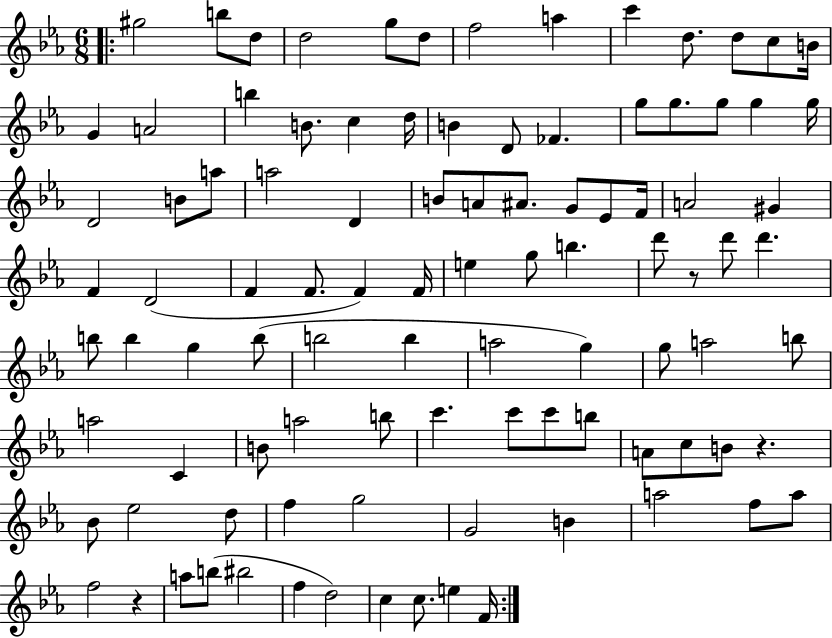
G#5/h B5/e D5/e D5/h G5/e D5/e F5/h A5/q C6/q D5/e. D5/e C5/e B4/s G4/q A4/h B5/q B4/e. C5/q D5/s B4/q D4/e Fb4/q. G5/e G5/e. G5/e G5/q G5/s D4/h B4/e A5/e A5/h D4/q B4/e A4/e A#4/e. G4/e Eb4/e F4/s A4/h G#4/q F4/q D4/h F4/q F4/e. F4/q F4/s E5/q G5/e B5/q. D6/e R/e D6/e D6/q. B5/e B5/q G5/q B5/e B5/h B5/q A5/h G5/q G5/e A5/h B5/e A5/h C4/q B4/e A5/h B5/e C6/q. C6/e C6/e B5/e A4/e C5/e B4/e R/q. Bb4/e Eb5/h D5/e F5/q G5/h G4/h B4/q A5/h F5/e A5/e F5/h R/q A5/e B5/e B#5/h F5/q D5/h C5/q C5/e. E5/q F4/s